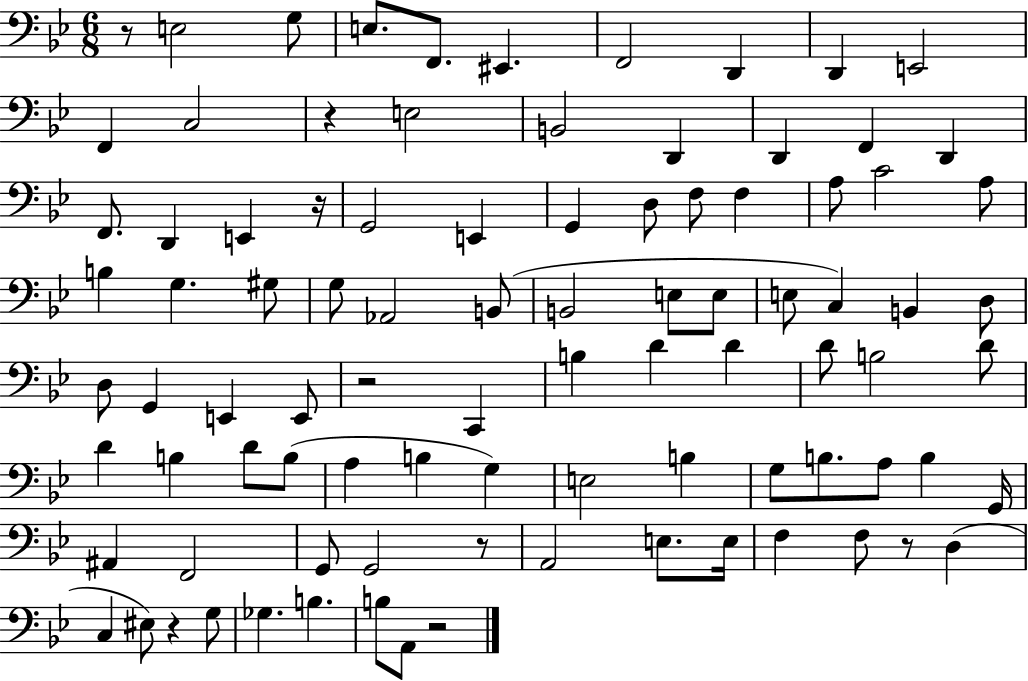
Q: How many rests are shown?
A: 8